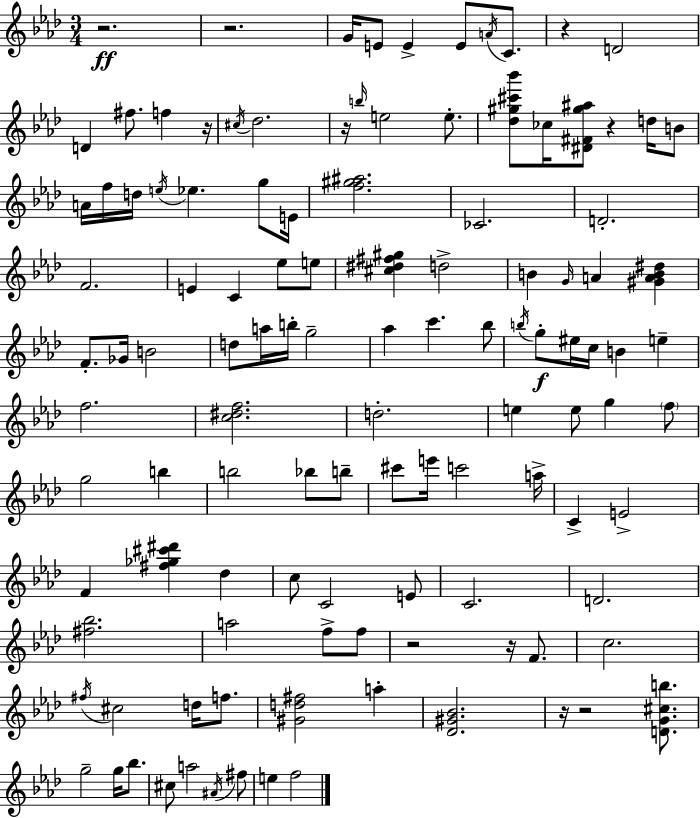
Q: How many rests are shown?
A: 10